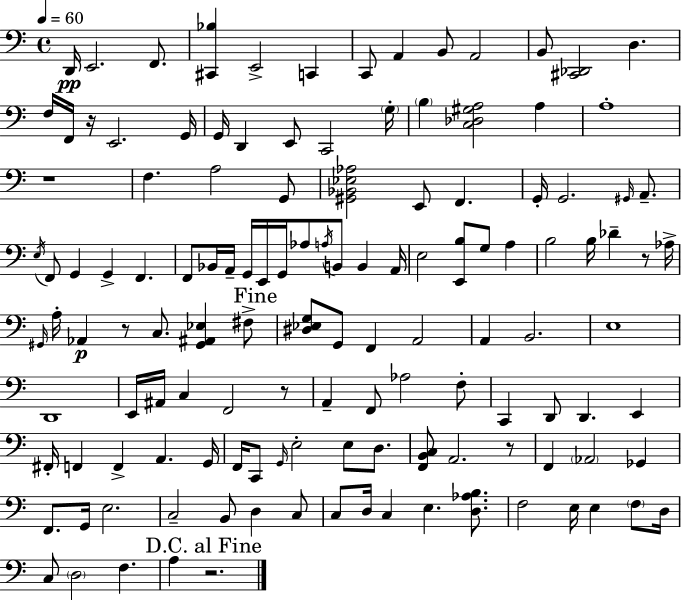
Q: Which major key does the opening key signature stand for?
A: C major